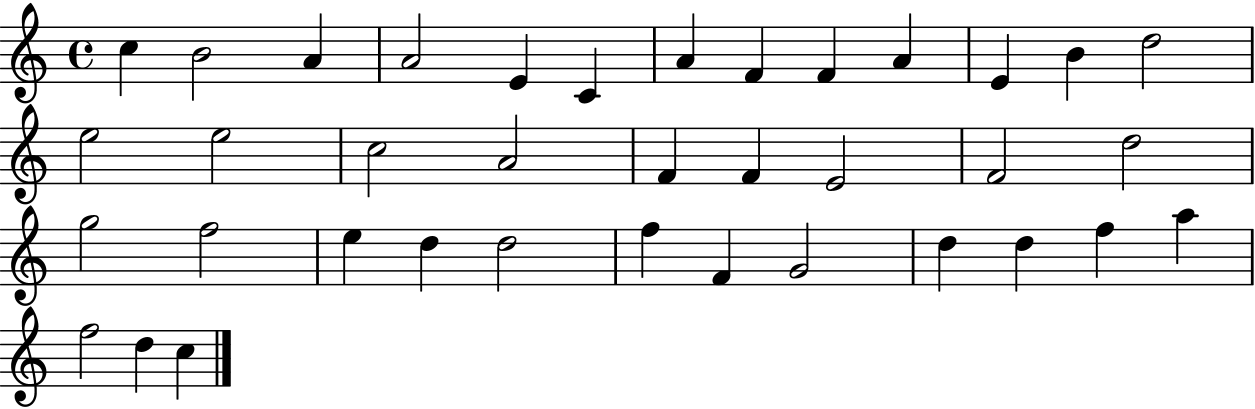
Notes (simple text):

C5/q B4/h A4/q A4/h E4/q C4/q A4/q F4/q F4/q A4/q E4/q B4/q D5/h E5/h E5/h C5/h A4/h F4/q F4/q E4/h F4/h D5/h G5/h F5/h E5/q D5/q D5/h F5/q F4/q G4/h D5/q D5/q F5/q A5/q F5/h D5/q C5/q